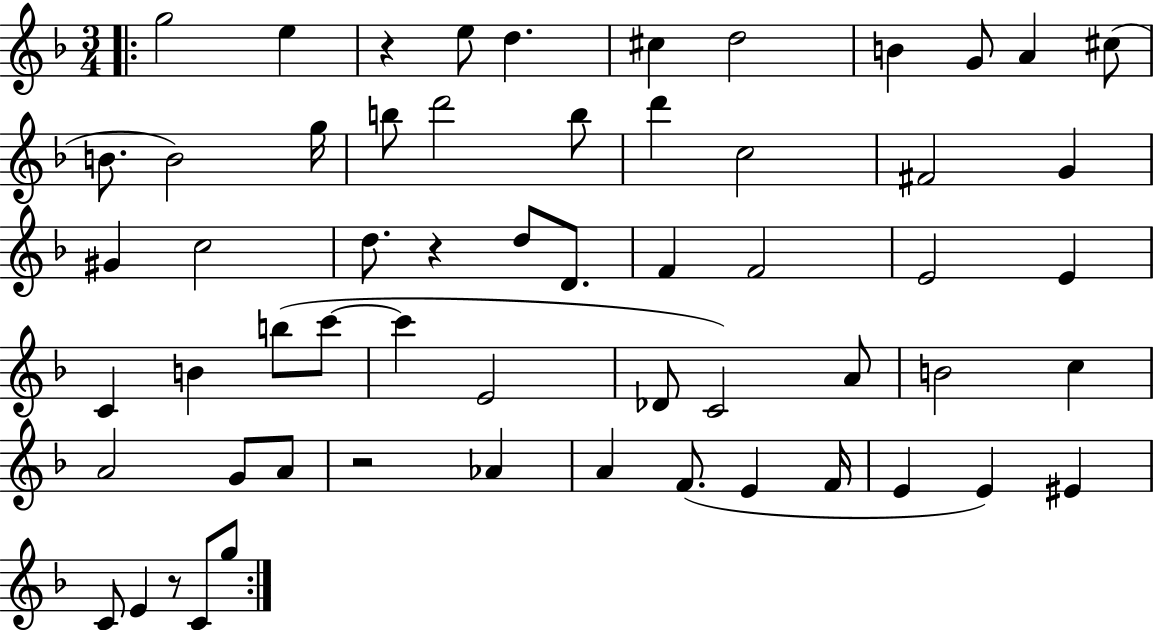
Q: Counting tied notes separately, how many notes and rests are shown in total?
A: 59